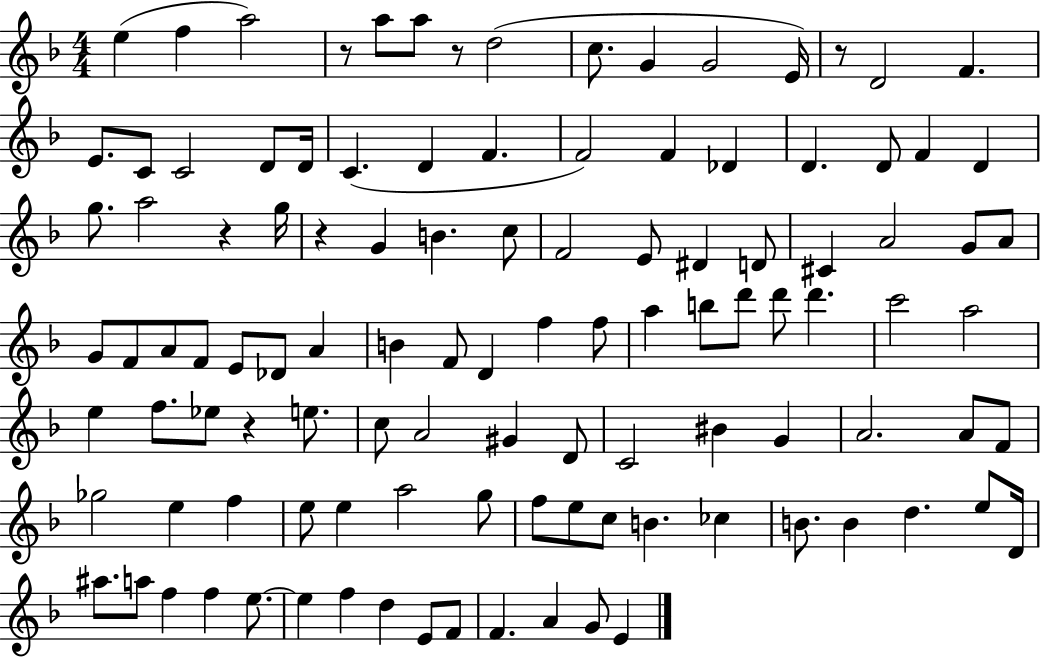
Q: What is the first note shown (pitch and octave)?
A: E5